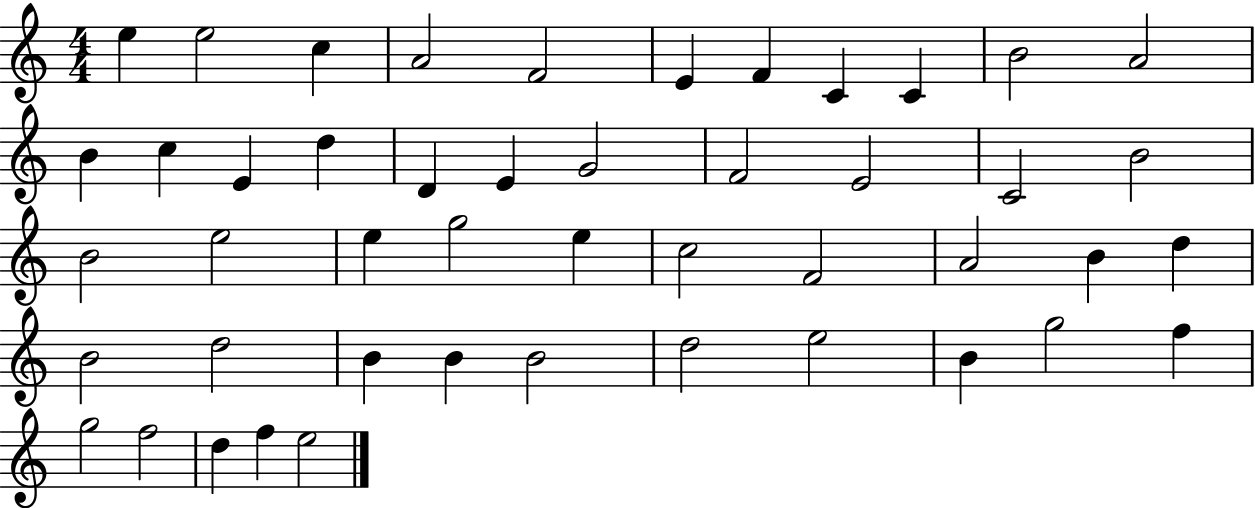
{
  \clef treble
  \numericTimeSignature
  \time 4/4
  \key c \major
  e''4 e''2 c''4 | a'2 f'2 | e'4 f'4 c'4 c'4 | b'2 a'2 | \break b'4 c''4 e'4 d''4 | d'4 e'4 g'2 | f'2 e'2 | c'2 b'2 | \break b'2 e''2 | e''4 g''2 e''4 | c''2 f'2 | a'2 b'4 d''4 | \break b'2 d''2 | b'4 b'4 b'2 | d''2 e''2 | b'4 g''2 f''4 | \break g''2 f''2 | d''4 f''4 e''2 | \bar "|."
}